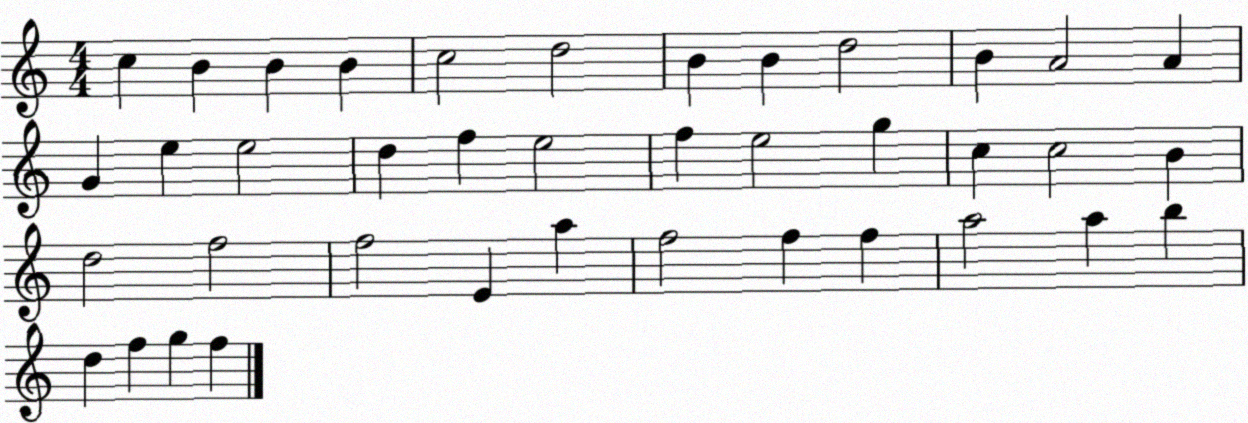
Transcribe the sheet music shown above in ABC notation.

X:1
T:
M:4/4
L:1/8
K:C
c2 B2 B2 B2 | c4 d4 | B2 B2 d4 | B2 A4 A2 |
G2 e2 e4 | d2 f2 e4 | f2 e4 g2 | c2 c4 B2 |
d4 f4 | f4 E2 a2 | f4 f2 f2 | a4 a2 b2 |
d2 f2 g2 f2 |]